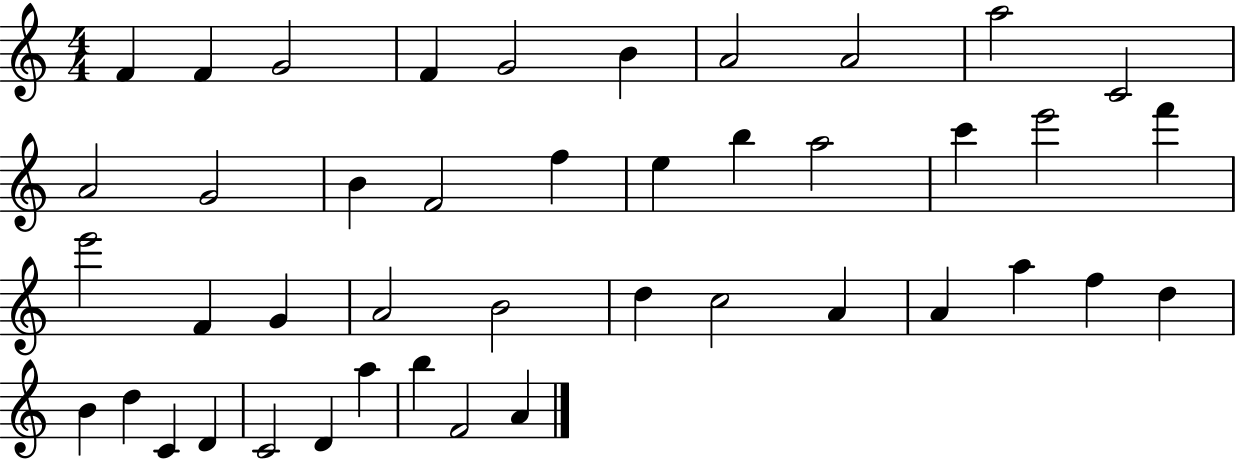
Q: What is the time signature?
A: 4/4